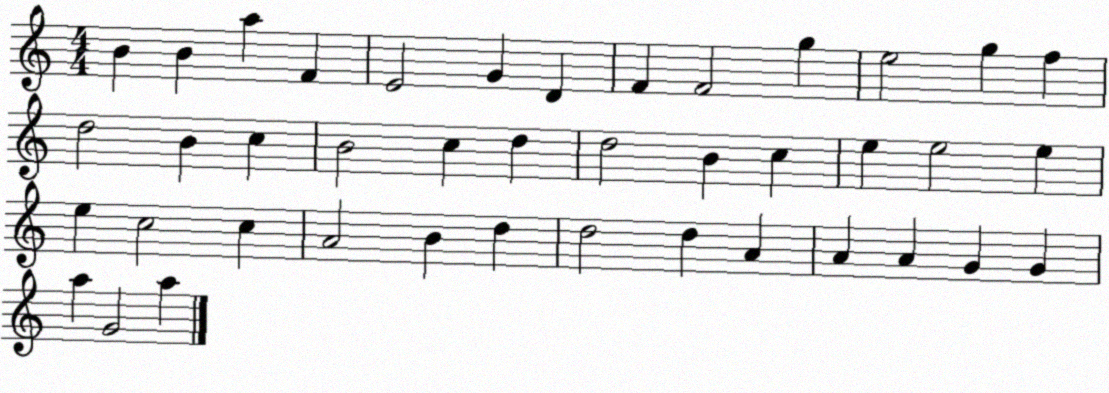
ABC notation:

X:1
T:
M:4/4
L:1/8
K:C
B2 B2 a2 F2 | E4 G2 D2 | F2 F4 g2 | e4 g2 f2 |
d4 B2 c2 | B4 c2 d2 | d4 B2 c2 | e2 e4 e2 |
e2 c4 c2 | A4 B2 d2 | d4 d2 A2 | A2 A2 G2 G2 |
a2 G4 a2 |]